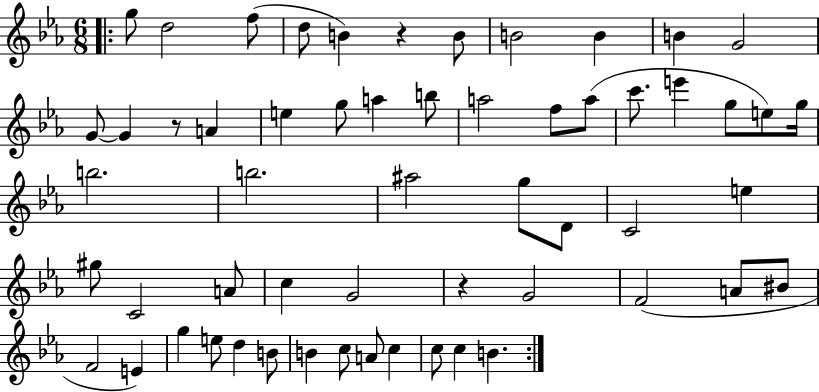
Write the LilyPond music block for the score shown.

{
  \clef treble
  \numericTimeSignature
  \time 6/8
  \key ees \major
  \repeat volta 2 { \bar ".|:" g''8 d''2 f''8( | d''8 b'4) r4 b'8 | b'2 b'4 | b'4 g'2 | \break g'8~ g'4 r8 a'4 | e''4 g''8 a''4 b''8 | a''2 f''8 a''8( | c'''8. e'''4 g''8 e''8) g''16 | \break b''2. | b''2. | ais''2 g''8 d'8 | c'2 e''4 | \break gis''8 c'2 a'8 | c''4 g'2 | r4 g'2 | f'2( a'8 bis'8 | \break f'2 e'4) | g''4 e''8 d''4 b'8 | b'4 c''8 a'8 c''4 | c''8 c''4 b'4. | \break }
}